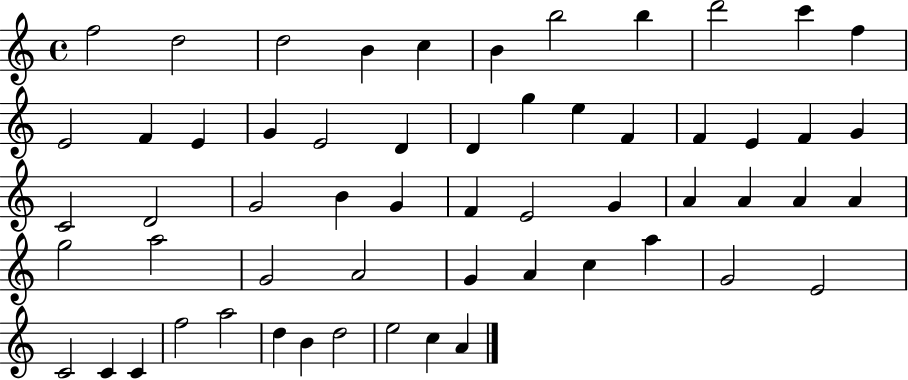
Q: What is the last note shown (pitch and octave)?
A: A4